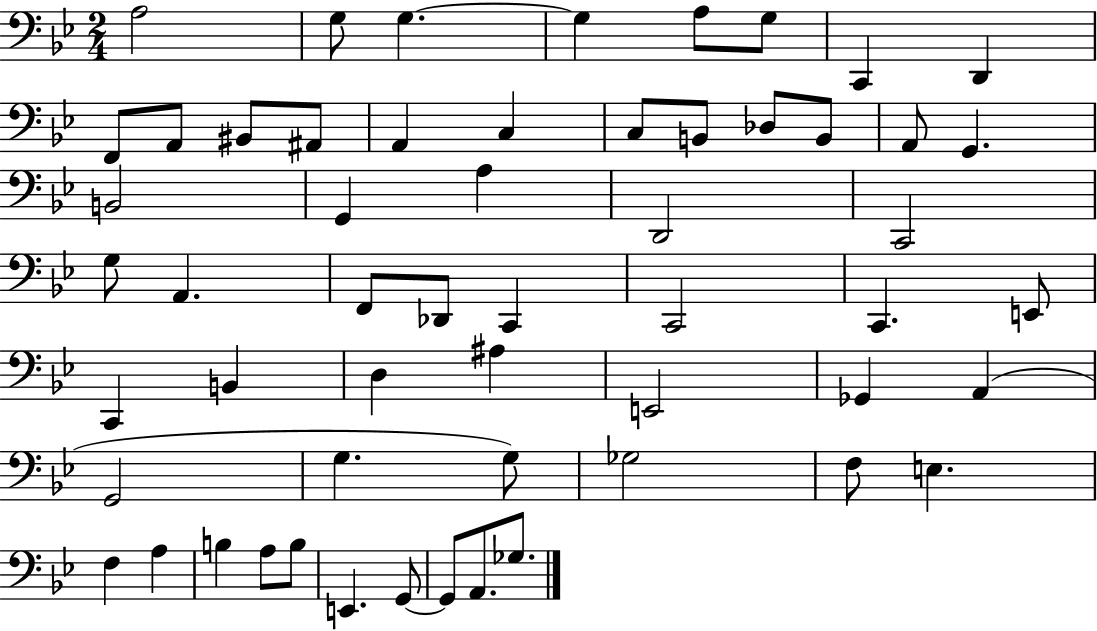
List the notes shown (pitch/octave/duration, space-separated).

A3/h G3/e G3/q. G3/q A3/e G3/e C2/q D2/q F2/e A2/e B#2/e A#2/e A2/q C3/q C3/e B2/e Db3/e B2/e A2/e G2/q. B2/h G2/q A3/q D2/h C2/h G3/e A2/q. F2/e Db2/e C2/q C2/h C2/q. E2/e C2/q B2/q D3/q A#3/q E2/h Gb2/q A2/q G2/h G3/q. G3/e Gb3/h F3/e E3/q. F3/q A3/q B3/q A3/e B3/e E2/q. G2/e G2/e A2/e. Gb3/e.